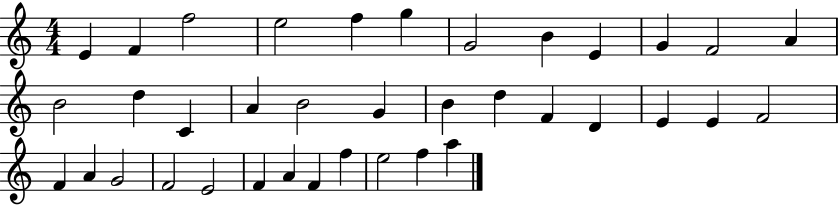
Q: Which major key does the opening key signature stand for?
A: C major